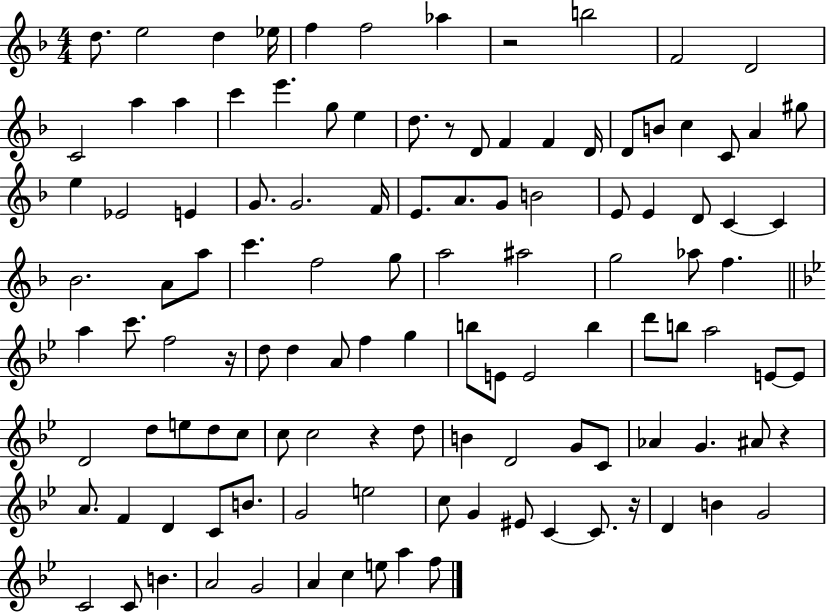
{
  \clef treble
  \numericTimeSignature
  \time 4/4
  \key f \major
  d''8. e''2 d''4 ees''16 | f''4 f''2 aes''4 | r2 b''2 | f'2 d'2 | \break c'2 a''4 a''4 | c'''4 e'''4. g''8 e''4 | d''8. r8 d'8 f'4 f'4 d'16 | d'8 b'8 c''4 c'8 a'4 gis''8 | \break e''4 ees'2 e'4 | g'8. g'2. f'16 | e'8. a'8. g'8 b'2 | e'8 e'4 d'8 c'4~ c'4 | \break bes'2. a'8 a''8 | c'''4. f''2 g''8 | a''2 ais''2 | g''2 aes''8 f''4. | \break \bar "||" \break \key g \minor a''4 c'''8. f''2 r16 | d''8 d''4 a'8 f''4 g''4 | b''8 e'8 e'2 b''4 | d'''8 b''8 a''2 e'8~ e'8 | \break d'2 d''8 e''8 d''8 c''8 | c''8 c''2 r4 d''8 | b'4 d'2 g'8 c'8 | aes'4 g'4. ais'8 r4 | \break a'8. f'4 d'4 c'8 b'8. | g'2 e''2 | c''8 g'4 eis'8 c'4~ c'8. r16 | d'4 b'4 g'2 | \break c'2 c'8 b'4. | a'2 g'2 | a'4 c''4 e''8 a''4 f''8 | \bar "|."
}